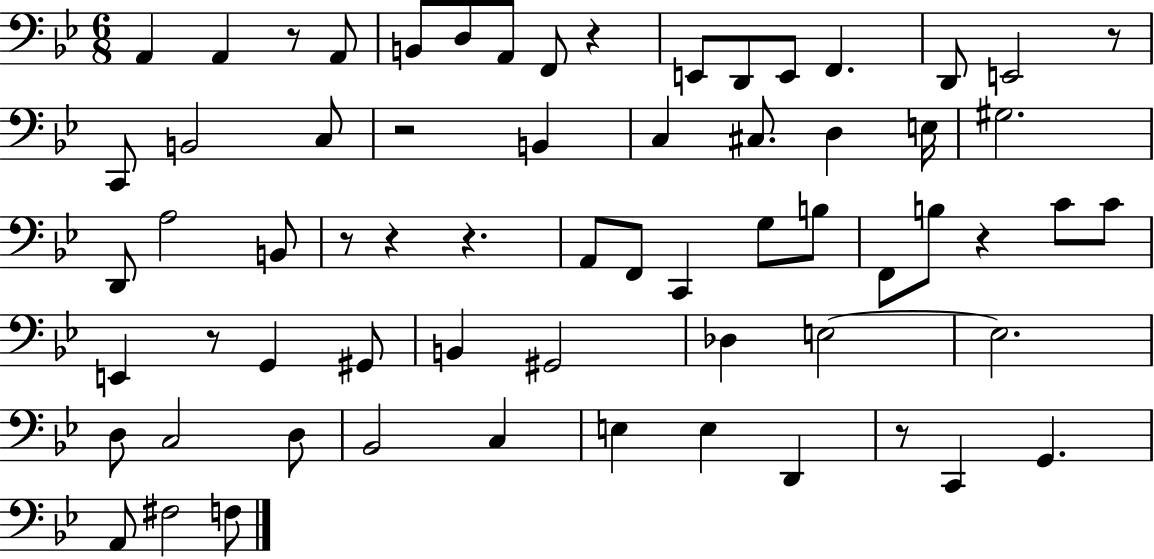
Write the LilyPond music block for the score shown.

{
  \clef bass
  \numericTimeSignature
  \time 6/8
  \key bes \major
  a,4 a,4 r8 a,8 | b,8 d8 a,8 f,8 r4 | e,8 d,8 e,8 f,4. | d,8 e,2 r8 | \break c,8 b,2 c8 | r2 b,4 | c4 cis8. d4 e16 | gis2. | \break d,8 a2 b,8 | r8 r4 r4. | a,8 f,8 c,4 g8 b8 | f,8 b8 r4 c'8 c'8 | \break e,4 r8 g,4 gis,8 | b,4 gis,2 | des4 e2~ | e2. | \break d8 c2 d8 | bes,2 c4 | e4 e4 d,4 | r8 c,4 g,4. | \break a,8 fis2 f8 | \bar "|."
}